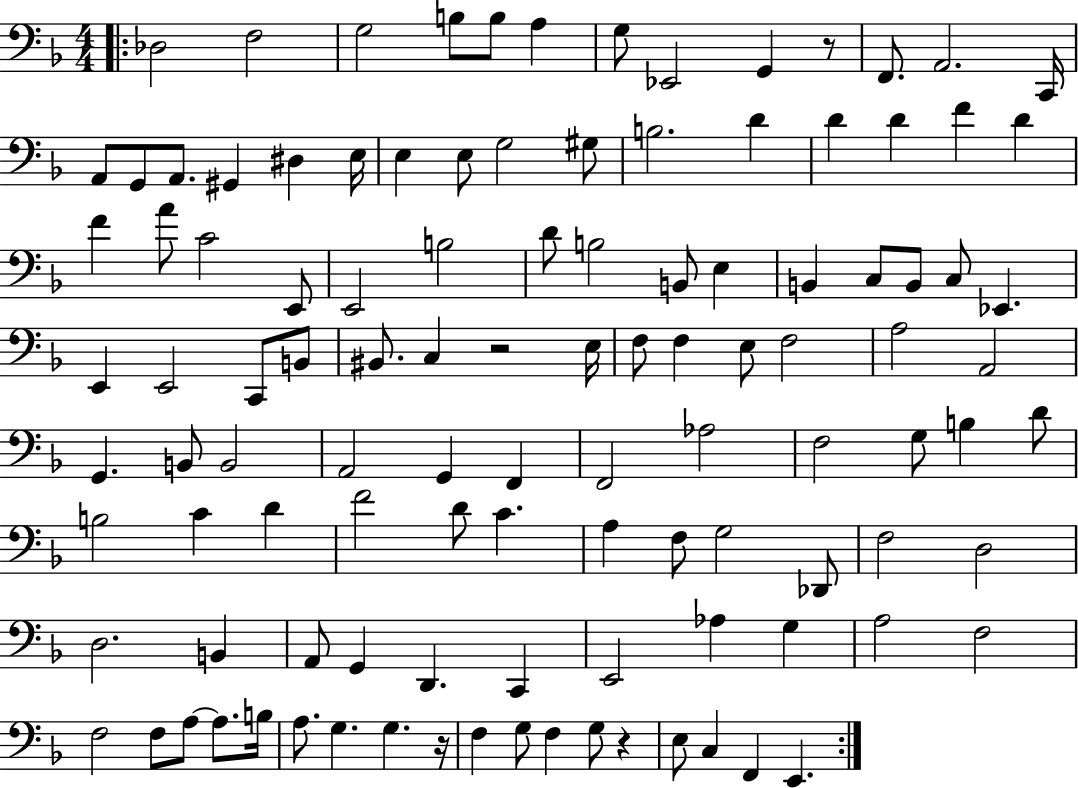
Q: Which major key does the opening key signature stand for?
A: F major